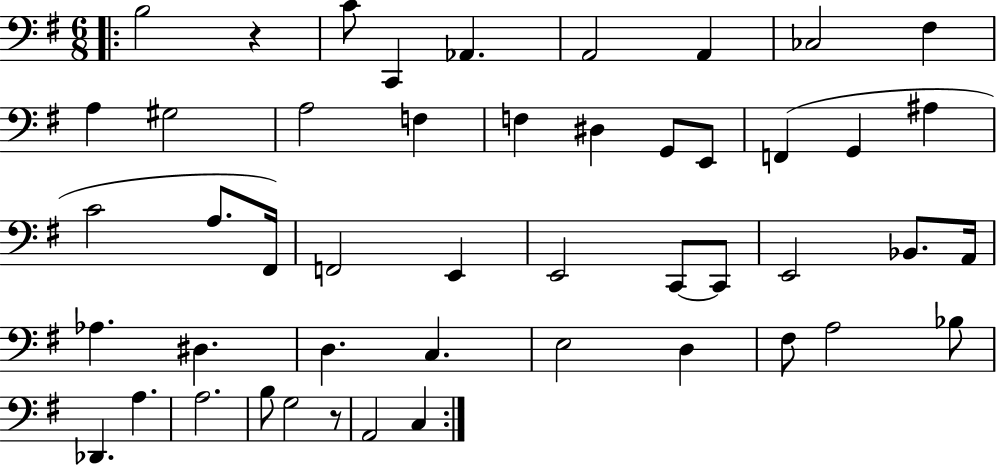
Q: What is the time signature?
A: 6/8